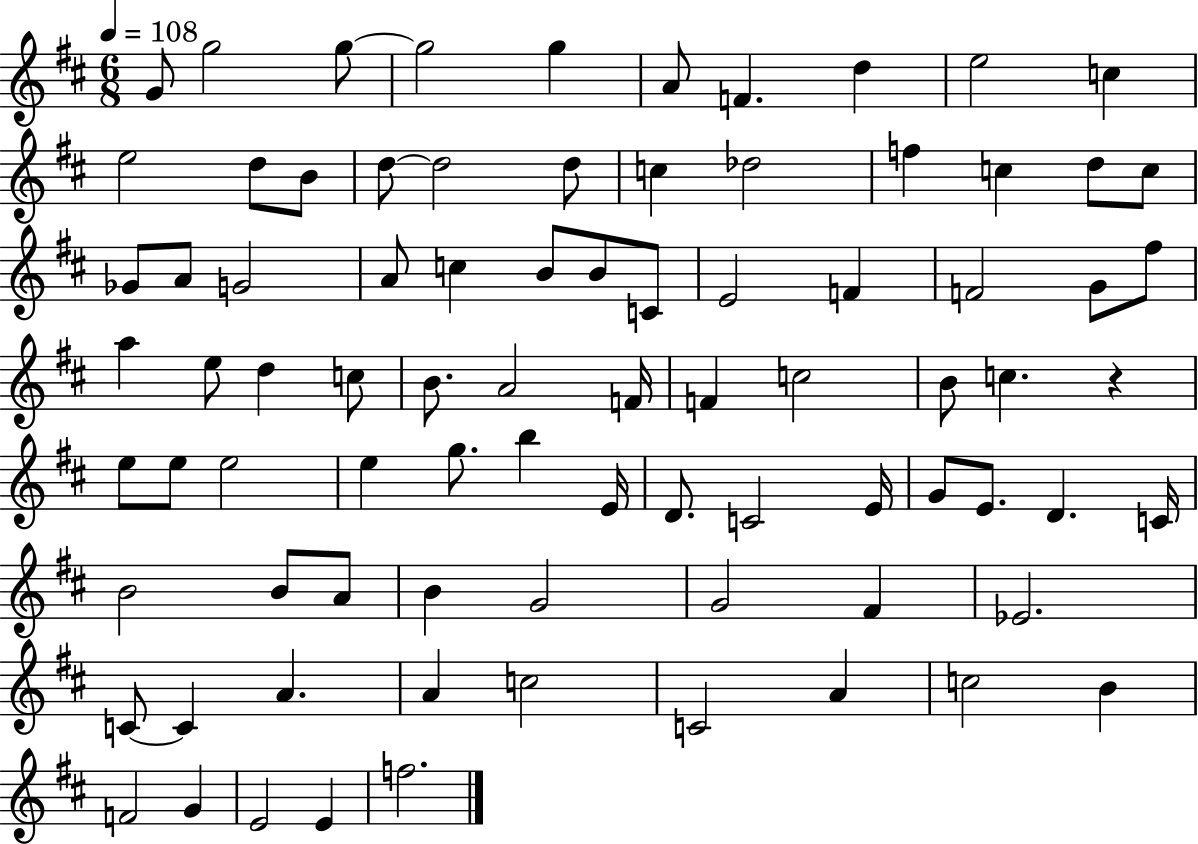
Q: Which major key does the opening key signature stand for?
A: D major